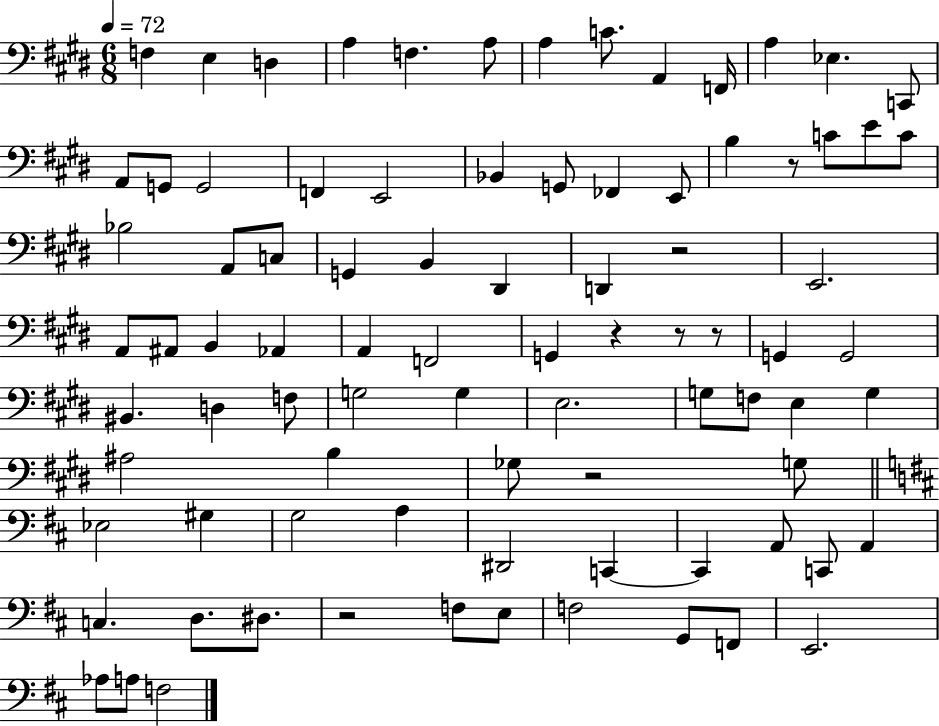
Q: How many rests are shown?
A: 7